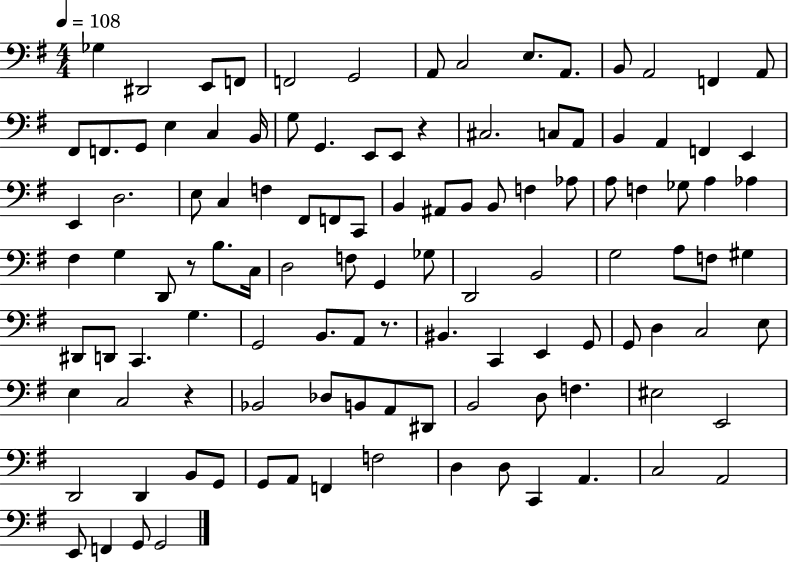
{
  \clef bass
  \numericTimeSignature
  \time 4/4
  \key g \major
  \tempo 4 = 108
  ges4 dis,2 e,8 f,8 | f,2 g,2 | a,8 c2 e8. a,8. | b,8 a,2 f,4 a,8 | \break fis,8 f,8. g,8 e4 c4 b,16 | g8 g,4. e,8 e,8 r4 | cis2. c8 a,8 | b,4 a,4 f,4 e,4 | \break e,4 d2. | e8 c4 f4 fis,8 f,8 c,8 | b,4 ais,8 b,8 b,8 f4 aes8 | a8 f4 ges8 a4 aes4 | \break fis4 g4 d,8 r8 b8. c16 | d2 f8 g,4 ges8 | d,2 b,2 | g2 a8 f8 gis4 | \break dis,8 d,8 c,4. g4. | g,2 b,8. a,8 r8. | bis,4. c,4 e,4 g,8 | g,8 d4 c2 e8 | \break e4 c2 r4 | bes,2 des8 b,8 a,8 dis,8 | b,2 d8 f4. | eis2 e,2 | \break d,2 d,4 b,8 g,8 | g,8 a,8 f,4 f2 | d4 d8 c,4 a,4. | c2 a,2 | \break e,8 f,4 g,8 g,2 | \bar "|."
}